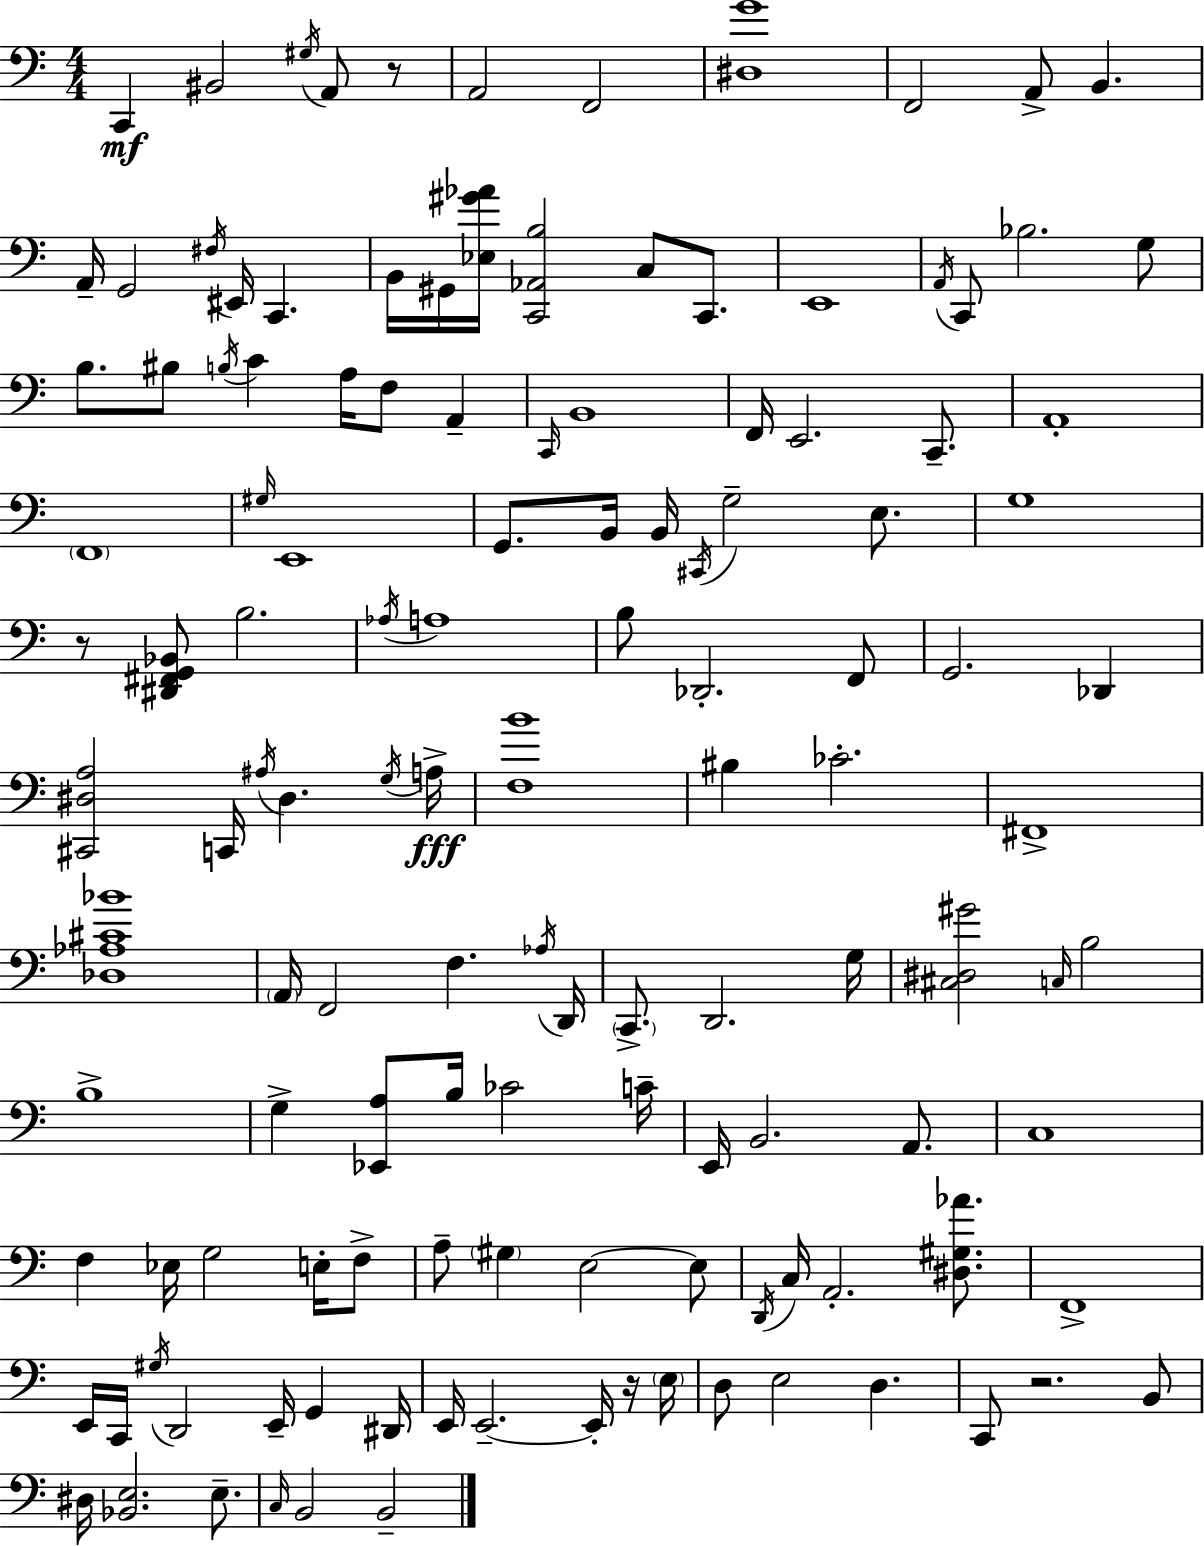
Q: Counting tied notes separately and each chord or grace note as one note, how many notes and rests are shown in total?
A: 130